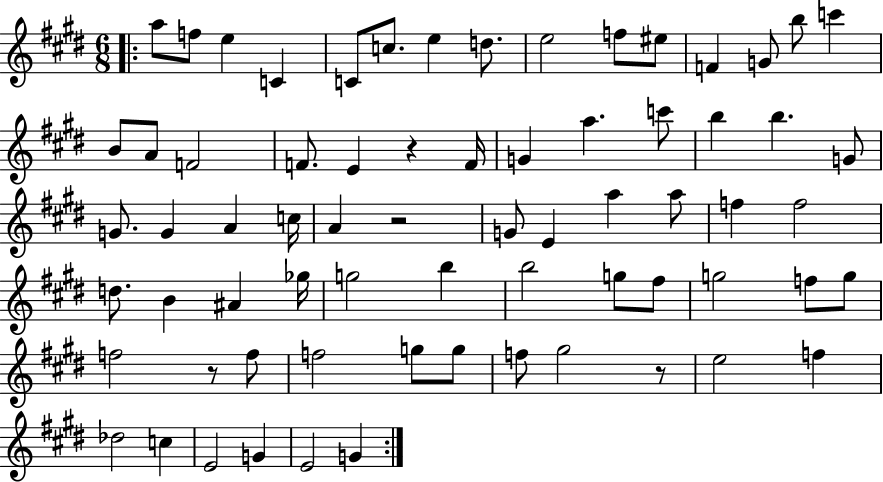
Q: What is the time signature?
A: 6/8